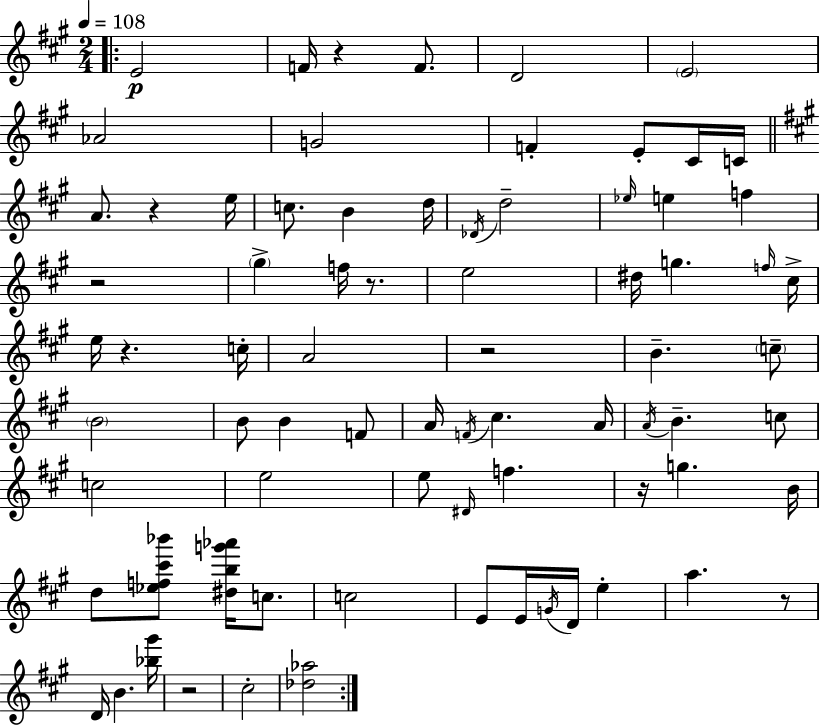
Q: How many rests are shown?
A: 9